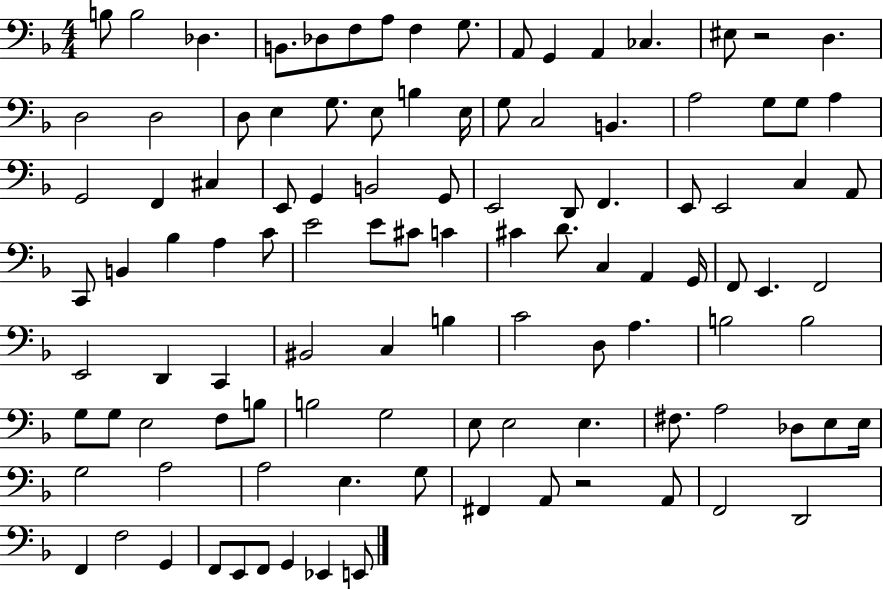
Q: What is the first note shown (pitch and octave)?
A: B3